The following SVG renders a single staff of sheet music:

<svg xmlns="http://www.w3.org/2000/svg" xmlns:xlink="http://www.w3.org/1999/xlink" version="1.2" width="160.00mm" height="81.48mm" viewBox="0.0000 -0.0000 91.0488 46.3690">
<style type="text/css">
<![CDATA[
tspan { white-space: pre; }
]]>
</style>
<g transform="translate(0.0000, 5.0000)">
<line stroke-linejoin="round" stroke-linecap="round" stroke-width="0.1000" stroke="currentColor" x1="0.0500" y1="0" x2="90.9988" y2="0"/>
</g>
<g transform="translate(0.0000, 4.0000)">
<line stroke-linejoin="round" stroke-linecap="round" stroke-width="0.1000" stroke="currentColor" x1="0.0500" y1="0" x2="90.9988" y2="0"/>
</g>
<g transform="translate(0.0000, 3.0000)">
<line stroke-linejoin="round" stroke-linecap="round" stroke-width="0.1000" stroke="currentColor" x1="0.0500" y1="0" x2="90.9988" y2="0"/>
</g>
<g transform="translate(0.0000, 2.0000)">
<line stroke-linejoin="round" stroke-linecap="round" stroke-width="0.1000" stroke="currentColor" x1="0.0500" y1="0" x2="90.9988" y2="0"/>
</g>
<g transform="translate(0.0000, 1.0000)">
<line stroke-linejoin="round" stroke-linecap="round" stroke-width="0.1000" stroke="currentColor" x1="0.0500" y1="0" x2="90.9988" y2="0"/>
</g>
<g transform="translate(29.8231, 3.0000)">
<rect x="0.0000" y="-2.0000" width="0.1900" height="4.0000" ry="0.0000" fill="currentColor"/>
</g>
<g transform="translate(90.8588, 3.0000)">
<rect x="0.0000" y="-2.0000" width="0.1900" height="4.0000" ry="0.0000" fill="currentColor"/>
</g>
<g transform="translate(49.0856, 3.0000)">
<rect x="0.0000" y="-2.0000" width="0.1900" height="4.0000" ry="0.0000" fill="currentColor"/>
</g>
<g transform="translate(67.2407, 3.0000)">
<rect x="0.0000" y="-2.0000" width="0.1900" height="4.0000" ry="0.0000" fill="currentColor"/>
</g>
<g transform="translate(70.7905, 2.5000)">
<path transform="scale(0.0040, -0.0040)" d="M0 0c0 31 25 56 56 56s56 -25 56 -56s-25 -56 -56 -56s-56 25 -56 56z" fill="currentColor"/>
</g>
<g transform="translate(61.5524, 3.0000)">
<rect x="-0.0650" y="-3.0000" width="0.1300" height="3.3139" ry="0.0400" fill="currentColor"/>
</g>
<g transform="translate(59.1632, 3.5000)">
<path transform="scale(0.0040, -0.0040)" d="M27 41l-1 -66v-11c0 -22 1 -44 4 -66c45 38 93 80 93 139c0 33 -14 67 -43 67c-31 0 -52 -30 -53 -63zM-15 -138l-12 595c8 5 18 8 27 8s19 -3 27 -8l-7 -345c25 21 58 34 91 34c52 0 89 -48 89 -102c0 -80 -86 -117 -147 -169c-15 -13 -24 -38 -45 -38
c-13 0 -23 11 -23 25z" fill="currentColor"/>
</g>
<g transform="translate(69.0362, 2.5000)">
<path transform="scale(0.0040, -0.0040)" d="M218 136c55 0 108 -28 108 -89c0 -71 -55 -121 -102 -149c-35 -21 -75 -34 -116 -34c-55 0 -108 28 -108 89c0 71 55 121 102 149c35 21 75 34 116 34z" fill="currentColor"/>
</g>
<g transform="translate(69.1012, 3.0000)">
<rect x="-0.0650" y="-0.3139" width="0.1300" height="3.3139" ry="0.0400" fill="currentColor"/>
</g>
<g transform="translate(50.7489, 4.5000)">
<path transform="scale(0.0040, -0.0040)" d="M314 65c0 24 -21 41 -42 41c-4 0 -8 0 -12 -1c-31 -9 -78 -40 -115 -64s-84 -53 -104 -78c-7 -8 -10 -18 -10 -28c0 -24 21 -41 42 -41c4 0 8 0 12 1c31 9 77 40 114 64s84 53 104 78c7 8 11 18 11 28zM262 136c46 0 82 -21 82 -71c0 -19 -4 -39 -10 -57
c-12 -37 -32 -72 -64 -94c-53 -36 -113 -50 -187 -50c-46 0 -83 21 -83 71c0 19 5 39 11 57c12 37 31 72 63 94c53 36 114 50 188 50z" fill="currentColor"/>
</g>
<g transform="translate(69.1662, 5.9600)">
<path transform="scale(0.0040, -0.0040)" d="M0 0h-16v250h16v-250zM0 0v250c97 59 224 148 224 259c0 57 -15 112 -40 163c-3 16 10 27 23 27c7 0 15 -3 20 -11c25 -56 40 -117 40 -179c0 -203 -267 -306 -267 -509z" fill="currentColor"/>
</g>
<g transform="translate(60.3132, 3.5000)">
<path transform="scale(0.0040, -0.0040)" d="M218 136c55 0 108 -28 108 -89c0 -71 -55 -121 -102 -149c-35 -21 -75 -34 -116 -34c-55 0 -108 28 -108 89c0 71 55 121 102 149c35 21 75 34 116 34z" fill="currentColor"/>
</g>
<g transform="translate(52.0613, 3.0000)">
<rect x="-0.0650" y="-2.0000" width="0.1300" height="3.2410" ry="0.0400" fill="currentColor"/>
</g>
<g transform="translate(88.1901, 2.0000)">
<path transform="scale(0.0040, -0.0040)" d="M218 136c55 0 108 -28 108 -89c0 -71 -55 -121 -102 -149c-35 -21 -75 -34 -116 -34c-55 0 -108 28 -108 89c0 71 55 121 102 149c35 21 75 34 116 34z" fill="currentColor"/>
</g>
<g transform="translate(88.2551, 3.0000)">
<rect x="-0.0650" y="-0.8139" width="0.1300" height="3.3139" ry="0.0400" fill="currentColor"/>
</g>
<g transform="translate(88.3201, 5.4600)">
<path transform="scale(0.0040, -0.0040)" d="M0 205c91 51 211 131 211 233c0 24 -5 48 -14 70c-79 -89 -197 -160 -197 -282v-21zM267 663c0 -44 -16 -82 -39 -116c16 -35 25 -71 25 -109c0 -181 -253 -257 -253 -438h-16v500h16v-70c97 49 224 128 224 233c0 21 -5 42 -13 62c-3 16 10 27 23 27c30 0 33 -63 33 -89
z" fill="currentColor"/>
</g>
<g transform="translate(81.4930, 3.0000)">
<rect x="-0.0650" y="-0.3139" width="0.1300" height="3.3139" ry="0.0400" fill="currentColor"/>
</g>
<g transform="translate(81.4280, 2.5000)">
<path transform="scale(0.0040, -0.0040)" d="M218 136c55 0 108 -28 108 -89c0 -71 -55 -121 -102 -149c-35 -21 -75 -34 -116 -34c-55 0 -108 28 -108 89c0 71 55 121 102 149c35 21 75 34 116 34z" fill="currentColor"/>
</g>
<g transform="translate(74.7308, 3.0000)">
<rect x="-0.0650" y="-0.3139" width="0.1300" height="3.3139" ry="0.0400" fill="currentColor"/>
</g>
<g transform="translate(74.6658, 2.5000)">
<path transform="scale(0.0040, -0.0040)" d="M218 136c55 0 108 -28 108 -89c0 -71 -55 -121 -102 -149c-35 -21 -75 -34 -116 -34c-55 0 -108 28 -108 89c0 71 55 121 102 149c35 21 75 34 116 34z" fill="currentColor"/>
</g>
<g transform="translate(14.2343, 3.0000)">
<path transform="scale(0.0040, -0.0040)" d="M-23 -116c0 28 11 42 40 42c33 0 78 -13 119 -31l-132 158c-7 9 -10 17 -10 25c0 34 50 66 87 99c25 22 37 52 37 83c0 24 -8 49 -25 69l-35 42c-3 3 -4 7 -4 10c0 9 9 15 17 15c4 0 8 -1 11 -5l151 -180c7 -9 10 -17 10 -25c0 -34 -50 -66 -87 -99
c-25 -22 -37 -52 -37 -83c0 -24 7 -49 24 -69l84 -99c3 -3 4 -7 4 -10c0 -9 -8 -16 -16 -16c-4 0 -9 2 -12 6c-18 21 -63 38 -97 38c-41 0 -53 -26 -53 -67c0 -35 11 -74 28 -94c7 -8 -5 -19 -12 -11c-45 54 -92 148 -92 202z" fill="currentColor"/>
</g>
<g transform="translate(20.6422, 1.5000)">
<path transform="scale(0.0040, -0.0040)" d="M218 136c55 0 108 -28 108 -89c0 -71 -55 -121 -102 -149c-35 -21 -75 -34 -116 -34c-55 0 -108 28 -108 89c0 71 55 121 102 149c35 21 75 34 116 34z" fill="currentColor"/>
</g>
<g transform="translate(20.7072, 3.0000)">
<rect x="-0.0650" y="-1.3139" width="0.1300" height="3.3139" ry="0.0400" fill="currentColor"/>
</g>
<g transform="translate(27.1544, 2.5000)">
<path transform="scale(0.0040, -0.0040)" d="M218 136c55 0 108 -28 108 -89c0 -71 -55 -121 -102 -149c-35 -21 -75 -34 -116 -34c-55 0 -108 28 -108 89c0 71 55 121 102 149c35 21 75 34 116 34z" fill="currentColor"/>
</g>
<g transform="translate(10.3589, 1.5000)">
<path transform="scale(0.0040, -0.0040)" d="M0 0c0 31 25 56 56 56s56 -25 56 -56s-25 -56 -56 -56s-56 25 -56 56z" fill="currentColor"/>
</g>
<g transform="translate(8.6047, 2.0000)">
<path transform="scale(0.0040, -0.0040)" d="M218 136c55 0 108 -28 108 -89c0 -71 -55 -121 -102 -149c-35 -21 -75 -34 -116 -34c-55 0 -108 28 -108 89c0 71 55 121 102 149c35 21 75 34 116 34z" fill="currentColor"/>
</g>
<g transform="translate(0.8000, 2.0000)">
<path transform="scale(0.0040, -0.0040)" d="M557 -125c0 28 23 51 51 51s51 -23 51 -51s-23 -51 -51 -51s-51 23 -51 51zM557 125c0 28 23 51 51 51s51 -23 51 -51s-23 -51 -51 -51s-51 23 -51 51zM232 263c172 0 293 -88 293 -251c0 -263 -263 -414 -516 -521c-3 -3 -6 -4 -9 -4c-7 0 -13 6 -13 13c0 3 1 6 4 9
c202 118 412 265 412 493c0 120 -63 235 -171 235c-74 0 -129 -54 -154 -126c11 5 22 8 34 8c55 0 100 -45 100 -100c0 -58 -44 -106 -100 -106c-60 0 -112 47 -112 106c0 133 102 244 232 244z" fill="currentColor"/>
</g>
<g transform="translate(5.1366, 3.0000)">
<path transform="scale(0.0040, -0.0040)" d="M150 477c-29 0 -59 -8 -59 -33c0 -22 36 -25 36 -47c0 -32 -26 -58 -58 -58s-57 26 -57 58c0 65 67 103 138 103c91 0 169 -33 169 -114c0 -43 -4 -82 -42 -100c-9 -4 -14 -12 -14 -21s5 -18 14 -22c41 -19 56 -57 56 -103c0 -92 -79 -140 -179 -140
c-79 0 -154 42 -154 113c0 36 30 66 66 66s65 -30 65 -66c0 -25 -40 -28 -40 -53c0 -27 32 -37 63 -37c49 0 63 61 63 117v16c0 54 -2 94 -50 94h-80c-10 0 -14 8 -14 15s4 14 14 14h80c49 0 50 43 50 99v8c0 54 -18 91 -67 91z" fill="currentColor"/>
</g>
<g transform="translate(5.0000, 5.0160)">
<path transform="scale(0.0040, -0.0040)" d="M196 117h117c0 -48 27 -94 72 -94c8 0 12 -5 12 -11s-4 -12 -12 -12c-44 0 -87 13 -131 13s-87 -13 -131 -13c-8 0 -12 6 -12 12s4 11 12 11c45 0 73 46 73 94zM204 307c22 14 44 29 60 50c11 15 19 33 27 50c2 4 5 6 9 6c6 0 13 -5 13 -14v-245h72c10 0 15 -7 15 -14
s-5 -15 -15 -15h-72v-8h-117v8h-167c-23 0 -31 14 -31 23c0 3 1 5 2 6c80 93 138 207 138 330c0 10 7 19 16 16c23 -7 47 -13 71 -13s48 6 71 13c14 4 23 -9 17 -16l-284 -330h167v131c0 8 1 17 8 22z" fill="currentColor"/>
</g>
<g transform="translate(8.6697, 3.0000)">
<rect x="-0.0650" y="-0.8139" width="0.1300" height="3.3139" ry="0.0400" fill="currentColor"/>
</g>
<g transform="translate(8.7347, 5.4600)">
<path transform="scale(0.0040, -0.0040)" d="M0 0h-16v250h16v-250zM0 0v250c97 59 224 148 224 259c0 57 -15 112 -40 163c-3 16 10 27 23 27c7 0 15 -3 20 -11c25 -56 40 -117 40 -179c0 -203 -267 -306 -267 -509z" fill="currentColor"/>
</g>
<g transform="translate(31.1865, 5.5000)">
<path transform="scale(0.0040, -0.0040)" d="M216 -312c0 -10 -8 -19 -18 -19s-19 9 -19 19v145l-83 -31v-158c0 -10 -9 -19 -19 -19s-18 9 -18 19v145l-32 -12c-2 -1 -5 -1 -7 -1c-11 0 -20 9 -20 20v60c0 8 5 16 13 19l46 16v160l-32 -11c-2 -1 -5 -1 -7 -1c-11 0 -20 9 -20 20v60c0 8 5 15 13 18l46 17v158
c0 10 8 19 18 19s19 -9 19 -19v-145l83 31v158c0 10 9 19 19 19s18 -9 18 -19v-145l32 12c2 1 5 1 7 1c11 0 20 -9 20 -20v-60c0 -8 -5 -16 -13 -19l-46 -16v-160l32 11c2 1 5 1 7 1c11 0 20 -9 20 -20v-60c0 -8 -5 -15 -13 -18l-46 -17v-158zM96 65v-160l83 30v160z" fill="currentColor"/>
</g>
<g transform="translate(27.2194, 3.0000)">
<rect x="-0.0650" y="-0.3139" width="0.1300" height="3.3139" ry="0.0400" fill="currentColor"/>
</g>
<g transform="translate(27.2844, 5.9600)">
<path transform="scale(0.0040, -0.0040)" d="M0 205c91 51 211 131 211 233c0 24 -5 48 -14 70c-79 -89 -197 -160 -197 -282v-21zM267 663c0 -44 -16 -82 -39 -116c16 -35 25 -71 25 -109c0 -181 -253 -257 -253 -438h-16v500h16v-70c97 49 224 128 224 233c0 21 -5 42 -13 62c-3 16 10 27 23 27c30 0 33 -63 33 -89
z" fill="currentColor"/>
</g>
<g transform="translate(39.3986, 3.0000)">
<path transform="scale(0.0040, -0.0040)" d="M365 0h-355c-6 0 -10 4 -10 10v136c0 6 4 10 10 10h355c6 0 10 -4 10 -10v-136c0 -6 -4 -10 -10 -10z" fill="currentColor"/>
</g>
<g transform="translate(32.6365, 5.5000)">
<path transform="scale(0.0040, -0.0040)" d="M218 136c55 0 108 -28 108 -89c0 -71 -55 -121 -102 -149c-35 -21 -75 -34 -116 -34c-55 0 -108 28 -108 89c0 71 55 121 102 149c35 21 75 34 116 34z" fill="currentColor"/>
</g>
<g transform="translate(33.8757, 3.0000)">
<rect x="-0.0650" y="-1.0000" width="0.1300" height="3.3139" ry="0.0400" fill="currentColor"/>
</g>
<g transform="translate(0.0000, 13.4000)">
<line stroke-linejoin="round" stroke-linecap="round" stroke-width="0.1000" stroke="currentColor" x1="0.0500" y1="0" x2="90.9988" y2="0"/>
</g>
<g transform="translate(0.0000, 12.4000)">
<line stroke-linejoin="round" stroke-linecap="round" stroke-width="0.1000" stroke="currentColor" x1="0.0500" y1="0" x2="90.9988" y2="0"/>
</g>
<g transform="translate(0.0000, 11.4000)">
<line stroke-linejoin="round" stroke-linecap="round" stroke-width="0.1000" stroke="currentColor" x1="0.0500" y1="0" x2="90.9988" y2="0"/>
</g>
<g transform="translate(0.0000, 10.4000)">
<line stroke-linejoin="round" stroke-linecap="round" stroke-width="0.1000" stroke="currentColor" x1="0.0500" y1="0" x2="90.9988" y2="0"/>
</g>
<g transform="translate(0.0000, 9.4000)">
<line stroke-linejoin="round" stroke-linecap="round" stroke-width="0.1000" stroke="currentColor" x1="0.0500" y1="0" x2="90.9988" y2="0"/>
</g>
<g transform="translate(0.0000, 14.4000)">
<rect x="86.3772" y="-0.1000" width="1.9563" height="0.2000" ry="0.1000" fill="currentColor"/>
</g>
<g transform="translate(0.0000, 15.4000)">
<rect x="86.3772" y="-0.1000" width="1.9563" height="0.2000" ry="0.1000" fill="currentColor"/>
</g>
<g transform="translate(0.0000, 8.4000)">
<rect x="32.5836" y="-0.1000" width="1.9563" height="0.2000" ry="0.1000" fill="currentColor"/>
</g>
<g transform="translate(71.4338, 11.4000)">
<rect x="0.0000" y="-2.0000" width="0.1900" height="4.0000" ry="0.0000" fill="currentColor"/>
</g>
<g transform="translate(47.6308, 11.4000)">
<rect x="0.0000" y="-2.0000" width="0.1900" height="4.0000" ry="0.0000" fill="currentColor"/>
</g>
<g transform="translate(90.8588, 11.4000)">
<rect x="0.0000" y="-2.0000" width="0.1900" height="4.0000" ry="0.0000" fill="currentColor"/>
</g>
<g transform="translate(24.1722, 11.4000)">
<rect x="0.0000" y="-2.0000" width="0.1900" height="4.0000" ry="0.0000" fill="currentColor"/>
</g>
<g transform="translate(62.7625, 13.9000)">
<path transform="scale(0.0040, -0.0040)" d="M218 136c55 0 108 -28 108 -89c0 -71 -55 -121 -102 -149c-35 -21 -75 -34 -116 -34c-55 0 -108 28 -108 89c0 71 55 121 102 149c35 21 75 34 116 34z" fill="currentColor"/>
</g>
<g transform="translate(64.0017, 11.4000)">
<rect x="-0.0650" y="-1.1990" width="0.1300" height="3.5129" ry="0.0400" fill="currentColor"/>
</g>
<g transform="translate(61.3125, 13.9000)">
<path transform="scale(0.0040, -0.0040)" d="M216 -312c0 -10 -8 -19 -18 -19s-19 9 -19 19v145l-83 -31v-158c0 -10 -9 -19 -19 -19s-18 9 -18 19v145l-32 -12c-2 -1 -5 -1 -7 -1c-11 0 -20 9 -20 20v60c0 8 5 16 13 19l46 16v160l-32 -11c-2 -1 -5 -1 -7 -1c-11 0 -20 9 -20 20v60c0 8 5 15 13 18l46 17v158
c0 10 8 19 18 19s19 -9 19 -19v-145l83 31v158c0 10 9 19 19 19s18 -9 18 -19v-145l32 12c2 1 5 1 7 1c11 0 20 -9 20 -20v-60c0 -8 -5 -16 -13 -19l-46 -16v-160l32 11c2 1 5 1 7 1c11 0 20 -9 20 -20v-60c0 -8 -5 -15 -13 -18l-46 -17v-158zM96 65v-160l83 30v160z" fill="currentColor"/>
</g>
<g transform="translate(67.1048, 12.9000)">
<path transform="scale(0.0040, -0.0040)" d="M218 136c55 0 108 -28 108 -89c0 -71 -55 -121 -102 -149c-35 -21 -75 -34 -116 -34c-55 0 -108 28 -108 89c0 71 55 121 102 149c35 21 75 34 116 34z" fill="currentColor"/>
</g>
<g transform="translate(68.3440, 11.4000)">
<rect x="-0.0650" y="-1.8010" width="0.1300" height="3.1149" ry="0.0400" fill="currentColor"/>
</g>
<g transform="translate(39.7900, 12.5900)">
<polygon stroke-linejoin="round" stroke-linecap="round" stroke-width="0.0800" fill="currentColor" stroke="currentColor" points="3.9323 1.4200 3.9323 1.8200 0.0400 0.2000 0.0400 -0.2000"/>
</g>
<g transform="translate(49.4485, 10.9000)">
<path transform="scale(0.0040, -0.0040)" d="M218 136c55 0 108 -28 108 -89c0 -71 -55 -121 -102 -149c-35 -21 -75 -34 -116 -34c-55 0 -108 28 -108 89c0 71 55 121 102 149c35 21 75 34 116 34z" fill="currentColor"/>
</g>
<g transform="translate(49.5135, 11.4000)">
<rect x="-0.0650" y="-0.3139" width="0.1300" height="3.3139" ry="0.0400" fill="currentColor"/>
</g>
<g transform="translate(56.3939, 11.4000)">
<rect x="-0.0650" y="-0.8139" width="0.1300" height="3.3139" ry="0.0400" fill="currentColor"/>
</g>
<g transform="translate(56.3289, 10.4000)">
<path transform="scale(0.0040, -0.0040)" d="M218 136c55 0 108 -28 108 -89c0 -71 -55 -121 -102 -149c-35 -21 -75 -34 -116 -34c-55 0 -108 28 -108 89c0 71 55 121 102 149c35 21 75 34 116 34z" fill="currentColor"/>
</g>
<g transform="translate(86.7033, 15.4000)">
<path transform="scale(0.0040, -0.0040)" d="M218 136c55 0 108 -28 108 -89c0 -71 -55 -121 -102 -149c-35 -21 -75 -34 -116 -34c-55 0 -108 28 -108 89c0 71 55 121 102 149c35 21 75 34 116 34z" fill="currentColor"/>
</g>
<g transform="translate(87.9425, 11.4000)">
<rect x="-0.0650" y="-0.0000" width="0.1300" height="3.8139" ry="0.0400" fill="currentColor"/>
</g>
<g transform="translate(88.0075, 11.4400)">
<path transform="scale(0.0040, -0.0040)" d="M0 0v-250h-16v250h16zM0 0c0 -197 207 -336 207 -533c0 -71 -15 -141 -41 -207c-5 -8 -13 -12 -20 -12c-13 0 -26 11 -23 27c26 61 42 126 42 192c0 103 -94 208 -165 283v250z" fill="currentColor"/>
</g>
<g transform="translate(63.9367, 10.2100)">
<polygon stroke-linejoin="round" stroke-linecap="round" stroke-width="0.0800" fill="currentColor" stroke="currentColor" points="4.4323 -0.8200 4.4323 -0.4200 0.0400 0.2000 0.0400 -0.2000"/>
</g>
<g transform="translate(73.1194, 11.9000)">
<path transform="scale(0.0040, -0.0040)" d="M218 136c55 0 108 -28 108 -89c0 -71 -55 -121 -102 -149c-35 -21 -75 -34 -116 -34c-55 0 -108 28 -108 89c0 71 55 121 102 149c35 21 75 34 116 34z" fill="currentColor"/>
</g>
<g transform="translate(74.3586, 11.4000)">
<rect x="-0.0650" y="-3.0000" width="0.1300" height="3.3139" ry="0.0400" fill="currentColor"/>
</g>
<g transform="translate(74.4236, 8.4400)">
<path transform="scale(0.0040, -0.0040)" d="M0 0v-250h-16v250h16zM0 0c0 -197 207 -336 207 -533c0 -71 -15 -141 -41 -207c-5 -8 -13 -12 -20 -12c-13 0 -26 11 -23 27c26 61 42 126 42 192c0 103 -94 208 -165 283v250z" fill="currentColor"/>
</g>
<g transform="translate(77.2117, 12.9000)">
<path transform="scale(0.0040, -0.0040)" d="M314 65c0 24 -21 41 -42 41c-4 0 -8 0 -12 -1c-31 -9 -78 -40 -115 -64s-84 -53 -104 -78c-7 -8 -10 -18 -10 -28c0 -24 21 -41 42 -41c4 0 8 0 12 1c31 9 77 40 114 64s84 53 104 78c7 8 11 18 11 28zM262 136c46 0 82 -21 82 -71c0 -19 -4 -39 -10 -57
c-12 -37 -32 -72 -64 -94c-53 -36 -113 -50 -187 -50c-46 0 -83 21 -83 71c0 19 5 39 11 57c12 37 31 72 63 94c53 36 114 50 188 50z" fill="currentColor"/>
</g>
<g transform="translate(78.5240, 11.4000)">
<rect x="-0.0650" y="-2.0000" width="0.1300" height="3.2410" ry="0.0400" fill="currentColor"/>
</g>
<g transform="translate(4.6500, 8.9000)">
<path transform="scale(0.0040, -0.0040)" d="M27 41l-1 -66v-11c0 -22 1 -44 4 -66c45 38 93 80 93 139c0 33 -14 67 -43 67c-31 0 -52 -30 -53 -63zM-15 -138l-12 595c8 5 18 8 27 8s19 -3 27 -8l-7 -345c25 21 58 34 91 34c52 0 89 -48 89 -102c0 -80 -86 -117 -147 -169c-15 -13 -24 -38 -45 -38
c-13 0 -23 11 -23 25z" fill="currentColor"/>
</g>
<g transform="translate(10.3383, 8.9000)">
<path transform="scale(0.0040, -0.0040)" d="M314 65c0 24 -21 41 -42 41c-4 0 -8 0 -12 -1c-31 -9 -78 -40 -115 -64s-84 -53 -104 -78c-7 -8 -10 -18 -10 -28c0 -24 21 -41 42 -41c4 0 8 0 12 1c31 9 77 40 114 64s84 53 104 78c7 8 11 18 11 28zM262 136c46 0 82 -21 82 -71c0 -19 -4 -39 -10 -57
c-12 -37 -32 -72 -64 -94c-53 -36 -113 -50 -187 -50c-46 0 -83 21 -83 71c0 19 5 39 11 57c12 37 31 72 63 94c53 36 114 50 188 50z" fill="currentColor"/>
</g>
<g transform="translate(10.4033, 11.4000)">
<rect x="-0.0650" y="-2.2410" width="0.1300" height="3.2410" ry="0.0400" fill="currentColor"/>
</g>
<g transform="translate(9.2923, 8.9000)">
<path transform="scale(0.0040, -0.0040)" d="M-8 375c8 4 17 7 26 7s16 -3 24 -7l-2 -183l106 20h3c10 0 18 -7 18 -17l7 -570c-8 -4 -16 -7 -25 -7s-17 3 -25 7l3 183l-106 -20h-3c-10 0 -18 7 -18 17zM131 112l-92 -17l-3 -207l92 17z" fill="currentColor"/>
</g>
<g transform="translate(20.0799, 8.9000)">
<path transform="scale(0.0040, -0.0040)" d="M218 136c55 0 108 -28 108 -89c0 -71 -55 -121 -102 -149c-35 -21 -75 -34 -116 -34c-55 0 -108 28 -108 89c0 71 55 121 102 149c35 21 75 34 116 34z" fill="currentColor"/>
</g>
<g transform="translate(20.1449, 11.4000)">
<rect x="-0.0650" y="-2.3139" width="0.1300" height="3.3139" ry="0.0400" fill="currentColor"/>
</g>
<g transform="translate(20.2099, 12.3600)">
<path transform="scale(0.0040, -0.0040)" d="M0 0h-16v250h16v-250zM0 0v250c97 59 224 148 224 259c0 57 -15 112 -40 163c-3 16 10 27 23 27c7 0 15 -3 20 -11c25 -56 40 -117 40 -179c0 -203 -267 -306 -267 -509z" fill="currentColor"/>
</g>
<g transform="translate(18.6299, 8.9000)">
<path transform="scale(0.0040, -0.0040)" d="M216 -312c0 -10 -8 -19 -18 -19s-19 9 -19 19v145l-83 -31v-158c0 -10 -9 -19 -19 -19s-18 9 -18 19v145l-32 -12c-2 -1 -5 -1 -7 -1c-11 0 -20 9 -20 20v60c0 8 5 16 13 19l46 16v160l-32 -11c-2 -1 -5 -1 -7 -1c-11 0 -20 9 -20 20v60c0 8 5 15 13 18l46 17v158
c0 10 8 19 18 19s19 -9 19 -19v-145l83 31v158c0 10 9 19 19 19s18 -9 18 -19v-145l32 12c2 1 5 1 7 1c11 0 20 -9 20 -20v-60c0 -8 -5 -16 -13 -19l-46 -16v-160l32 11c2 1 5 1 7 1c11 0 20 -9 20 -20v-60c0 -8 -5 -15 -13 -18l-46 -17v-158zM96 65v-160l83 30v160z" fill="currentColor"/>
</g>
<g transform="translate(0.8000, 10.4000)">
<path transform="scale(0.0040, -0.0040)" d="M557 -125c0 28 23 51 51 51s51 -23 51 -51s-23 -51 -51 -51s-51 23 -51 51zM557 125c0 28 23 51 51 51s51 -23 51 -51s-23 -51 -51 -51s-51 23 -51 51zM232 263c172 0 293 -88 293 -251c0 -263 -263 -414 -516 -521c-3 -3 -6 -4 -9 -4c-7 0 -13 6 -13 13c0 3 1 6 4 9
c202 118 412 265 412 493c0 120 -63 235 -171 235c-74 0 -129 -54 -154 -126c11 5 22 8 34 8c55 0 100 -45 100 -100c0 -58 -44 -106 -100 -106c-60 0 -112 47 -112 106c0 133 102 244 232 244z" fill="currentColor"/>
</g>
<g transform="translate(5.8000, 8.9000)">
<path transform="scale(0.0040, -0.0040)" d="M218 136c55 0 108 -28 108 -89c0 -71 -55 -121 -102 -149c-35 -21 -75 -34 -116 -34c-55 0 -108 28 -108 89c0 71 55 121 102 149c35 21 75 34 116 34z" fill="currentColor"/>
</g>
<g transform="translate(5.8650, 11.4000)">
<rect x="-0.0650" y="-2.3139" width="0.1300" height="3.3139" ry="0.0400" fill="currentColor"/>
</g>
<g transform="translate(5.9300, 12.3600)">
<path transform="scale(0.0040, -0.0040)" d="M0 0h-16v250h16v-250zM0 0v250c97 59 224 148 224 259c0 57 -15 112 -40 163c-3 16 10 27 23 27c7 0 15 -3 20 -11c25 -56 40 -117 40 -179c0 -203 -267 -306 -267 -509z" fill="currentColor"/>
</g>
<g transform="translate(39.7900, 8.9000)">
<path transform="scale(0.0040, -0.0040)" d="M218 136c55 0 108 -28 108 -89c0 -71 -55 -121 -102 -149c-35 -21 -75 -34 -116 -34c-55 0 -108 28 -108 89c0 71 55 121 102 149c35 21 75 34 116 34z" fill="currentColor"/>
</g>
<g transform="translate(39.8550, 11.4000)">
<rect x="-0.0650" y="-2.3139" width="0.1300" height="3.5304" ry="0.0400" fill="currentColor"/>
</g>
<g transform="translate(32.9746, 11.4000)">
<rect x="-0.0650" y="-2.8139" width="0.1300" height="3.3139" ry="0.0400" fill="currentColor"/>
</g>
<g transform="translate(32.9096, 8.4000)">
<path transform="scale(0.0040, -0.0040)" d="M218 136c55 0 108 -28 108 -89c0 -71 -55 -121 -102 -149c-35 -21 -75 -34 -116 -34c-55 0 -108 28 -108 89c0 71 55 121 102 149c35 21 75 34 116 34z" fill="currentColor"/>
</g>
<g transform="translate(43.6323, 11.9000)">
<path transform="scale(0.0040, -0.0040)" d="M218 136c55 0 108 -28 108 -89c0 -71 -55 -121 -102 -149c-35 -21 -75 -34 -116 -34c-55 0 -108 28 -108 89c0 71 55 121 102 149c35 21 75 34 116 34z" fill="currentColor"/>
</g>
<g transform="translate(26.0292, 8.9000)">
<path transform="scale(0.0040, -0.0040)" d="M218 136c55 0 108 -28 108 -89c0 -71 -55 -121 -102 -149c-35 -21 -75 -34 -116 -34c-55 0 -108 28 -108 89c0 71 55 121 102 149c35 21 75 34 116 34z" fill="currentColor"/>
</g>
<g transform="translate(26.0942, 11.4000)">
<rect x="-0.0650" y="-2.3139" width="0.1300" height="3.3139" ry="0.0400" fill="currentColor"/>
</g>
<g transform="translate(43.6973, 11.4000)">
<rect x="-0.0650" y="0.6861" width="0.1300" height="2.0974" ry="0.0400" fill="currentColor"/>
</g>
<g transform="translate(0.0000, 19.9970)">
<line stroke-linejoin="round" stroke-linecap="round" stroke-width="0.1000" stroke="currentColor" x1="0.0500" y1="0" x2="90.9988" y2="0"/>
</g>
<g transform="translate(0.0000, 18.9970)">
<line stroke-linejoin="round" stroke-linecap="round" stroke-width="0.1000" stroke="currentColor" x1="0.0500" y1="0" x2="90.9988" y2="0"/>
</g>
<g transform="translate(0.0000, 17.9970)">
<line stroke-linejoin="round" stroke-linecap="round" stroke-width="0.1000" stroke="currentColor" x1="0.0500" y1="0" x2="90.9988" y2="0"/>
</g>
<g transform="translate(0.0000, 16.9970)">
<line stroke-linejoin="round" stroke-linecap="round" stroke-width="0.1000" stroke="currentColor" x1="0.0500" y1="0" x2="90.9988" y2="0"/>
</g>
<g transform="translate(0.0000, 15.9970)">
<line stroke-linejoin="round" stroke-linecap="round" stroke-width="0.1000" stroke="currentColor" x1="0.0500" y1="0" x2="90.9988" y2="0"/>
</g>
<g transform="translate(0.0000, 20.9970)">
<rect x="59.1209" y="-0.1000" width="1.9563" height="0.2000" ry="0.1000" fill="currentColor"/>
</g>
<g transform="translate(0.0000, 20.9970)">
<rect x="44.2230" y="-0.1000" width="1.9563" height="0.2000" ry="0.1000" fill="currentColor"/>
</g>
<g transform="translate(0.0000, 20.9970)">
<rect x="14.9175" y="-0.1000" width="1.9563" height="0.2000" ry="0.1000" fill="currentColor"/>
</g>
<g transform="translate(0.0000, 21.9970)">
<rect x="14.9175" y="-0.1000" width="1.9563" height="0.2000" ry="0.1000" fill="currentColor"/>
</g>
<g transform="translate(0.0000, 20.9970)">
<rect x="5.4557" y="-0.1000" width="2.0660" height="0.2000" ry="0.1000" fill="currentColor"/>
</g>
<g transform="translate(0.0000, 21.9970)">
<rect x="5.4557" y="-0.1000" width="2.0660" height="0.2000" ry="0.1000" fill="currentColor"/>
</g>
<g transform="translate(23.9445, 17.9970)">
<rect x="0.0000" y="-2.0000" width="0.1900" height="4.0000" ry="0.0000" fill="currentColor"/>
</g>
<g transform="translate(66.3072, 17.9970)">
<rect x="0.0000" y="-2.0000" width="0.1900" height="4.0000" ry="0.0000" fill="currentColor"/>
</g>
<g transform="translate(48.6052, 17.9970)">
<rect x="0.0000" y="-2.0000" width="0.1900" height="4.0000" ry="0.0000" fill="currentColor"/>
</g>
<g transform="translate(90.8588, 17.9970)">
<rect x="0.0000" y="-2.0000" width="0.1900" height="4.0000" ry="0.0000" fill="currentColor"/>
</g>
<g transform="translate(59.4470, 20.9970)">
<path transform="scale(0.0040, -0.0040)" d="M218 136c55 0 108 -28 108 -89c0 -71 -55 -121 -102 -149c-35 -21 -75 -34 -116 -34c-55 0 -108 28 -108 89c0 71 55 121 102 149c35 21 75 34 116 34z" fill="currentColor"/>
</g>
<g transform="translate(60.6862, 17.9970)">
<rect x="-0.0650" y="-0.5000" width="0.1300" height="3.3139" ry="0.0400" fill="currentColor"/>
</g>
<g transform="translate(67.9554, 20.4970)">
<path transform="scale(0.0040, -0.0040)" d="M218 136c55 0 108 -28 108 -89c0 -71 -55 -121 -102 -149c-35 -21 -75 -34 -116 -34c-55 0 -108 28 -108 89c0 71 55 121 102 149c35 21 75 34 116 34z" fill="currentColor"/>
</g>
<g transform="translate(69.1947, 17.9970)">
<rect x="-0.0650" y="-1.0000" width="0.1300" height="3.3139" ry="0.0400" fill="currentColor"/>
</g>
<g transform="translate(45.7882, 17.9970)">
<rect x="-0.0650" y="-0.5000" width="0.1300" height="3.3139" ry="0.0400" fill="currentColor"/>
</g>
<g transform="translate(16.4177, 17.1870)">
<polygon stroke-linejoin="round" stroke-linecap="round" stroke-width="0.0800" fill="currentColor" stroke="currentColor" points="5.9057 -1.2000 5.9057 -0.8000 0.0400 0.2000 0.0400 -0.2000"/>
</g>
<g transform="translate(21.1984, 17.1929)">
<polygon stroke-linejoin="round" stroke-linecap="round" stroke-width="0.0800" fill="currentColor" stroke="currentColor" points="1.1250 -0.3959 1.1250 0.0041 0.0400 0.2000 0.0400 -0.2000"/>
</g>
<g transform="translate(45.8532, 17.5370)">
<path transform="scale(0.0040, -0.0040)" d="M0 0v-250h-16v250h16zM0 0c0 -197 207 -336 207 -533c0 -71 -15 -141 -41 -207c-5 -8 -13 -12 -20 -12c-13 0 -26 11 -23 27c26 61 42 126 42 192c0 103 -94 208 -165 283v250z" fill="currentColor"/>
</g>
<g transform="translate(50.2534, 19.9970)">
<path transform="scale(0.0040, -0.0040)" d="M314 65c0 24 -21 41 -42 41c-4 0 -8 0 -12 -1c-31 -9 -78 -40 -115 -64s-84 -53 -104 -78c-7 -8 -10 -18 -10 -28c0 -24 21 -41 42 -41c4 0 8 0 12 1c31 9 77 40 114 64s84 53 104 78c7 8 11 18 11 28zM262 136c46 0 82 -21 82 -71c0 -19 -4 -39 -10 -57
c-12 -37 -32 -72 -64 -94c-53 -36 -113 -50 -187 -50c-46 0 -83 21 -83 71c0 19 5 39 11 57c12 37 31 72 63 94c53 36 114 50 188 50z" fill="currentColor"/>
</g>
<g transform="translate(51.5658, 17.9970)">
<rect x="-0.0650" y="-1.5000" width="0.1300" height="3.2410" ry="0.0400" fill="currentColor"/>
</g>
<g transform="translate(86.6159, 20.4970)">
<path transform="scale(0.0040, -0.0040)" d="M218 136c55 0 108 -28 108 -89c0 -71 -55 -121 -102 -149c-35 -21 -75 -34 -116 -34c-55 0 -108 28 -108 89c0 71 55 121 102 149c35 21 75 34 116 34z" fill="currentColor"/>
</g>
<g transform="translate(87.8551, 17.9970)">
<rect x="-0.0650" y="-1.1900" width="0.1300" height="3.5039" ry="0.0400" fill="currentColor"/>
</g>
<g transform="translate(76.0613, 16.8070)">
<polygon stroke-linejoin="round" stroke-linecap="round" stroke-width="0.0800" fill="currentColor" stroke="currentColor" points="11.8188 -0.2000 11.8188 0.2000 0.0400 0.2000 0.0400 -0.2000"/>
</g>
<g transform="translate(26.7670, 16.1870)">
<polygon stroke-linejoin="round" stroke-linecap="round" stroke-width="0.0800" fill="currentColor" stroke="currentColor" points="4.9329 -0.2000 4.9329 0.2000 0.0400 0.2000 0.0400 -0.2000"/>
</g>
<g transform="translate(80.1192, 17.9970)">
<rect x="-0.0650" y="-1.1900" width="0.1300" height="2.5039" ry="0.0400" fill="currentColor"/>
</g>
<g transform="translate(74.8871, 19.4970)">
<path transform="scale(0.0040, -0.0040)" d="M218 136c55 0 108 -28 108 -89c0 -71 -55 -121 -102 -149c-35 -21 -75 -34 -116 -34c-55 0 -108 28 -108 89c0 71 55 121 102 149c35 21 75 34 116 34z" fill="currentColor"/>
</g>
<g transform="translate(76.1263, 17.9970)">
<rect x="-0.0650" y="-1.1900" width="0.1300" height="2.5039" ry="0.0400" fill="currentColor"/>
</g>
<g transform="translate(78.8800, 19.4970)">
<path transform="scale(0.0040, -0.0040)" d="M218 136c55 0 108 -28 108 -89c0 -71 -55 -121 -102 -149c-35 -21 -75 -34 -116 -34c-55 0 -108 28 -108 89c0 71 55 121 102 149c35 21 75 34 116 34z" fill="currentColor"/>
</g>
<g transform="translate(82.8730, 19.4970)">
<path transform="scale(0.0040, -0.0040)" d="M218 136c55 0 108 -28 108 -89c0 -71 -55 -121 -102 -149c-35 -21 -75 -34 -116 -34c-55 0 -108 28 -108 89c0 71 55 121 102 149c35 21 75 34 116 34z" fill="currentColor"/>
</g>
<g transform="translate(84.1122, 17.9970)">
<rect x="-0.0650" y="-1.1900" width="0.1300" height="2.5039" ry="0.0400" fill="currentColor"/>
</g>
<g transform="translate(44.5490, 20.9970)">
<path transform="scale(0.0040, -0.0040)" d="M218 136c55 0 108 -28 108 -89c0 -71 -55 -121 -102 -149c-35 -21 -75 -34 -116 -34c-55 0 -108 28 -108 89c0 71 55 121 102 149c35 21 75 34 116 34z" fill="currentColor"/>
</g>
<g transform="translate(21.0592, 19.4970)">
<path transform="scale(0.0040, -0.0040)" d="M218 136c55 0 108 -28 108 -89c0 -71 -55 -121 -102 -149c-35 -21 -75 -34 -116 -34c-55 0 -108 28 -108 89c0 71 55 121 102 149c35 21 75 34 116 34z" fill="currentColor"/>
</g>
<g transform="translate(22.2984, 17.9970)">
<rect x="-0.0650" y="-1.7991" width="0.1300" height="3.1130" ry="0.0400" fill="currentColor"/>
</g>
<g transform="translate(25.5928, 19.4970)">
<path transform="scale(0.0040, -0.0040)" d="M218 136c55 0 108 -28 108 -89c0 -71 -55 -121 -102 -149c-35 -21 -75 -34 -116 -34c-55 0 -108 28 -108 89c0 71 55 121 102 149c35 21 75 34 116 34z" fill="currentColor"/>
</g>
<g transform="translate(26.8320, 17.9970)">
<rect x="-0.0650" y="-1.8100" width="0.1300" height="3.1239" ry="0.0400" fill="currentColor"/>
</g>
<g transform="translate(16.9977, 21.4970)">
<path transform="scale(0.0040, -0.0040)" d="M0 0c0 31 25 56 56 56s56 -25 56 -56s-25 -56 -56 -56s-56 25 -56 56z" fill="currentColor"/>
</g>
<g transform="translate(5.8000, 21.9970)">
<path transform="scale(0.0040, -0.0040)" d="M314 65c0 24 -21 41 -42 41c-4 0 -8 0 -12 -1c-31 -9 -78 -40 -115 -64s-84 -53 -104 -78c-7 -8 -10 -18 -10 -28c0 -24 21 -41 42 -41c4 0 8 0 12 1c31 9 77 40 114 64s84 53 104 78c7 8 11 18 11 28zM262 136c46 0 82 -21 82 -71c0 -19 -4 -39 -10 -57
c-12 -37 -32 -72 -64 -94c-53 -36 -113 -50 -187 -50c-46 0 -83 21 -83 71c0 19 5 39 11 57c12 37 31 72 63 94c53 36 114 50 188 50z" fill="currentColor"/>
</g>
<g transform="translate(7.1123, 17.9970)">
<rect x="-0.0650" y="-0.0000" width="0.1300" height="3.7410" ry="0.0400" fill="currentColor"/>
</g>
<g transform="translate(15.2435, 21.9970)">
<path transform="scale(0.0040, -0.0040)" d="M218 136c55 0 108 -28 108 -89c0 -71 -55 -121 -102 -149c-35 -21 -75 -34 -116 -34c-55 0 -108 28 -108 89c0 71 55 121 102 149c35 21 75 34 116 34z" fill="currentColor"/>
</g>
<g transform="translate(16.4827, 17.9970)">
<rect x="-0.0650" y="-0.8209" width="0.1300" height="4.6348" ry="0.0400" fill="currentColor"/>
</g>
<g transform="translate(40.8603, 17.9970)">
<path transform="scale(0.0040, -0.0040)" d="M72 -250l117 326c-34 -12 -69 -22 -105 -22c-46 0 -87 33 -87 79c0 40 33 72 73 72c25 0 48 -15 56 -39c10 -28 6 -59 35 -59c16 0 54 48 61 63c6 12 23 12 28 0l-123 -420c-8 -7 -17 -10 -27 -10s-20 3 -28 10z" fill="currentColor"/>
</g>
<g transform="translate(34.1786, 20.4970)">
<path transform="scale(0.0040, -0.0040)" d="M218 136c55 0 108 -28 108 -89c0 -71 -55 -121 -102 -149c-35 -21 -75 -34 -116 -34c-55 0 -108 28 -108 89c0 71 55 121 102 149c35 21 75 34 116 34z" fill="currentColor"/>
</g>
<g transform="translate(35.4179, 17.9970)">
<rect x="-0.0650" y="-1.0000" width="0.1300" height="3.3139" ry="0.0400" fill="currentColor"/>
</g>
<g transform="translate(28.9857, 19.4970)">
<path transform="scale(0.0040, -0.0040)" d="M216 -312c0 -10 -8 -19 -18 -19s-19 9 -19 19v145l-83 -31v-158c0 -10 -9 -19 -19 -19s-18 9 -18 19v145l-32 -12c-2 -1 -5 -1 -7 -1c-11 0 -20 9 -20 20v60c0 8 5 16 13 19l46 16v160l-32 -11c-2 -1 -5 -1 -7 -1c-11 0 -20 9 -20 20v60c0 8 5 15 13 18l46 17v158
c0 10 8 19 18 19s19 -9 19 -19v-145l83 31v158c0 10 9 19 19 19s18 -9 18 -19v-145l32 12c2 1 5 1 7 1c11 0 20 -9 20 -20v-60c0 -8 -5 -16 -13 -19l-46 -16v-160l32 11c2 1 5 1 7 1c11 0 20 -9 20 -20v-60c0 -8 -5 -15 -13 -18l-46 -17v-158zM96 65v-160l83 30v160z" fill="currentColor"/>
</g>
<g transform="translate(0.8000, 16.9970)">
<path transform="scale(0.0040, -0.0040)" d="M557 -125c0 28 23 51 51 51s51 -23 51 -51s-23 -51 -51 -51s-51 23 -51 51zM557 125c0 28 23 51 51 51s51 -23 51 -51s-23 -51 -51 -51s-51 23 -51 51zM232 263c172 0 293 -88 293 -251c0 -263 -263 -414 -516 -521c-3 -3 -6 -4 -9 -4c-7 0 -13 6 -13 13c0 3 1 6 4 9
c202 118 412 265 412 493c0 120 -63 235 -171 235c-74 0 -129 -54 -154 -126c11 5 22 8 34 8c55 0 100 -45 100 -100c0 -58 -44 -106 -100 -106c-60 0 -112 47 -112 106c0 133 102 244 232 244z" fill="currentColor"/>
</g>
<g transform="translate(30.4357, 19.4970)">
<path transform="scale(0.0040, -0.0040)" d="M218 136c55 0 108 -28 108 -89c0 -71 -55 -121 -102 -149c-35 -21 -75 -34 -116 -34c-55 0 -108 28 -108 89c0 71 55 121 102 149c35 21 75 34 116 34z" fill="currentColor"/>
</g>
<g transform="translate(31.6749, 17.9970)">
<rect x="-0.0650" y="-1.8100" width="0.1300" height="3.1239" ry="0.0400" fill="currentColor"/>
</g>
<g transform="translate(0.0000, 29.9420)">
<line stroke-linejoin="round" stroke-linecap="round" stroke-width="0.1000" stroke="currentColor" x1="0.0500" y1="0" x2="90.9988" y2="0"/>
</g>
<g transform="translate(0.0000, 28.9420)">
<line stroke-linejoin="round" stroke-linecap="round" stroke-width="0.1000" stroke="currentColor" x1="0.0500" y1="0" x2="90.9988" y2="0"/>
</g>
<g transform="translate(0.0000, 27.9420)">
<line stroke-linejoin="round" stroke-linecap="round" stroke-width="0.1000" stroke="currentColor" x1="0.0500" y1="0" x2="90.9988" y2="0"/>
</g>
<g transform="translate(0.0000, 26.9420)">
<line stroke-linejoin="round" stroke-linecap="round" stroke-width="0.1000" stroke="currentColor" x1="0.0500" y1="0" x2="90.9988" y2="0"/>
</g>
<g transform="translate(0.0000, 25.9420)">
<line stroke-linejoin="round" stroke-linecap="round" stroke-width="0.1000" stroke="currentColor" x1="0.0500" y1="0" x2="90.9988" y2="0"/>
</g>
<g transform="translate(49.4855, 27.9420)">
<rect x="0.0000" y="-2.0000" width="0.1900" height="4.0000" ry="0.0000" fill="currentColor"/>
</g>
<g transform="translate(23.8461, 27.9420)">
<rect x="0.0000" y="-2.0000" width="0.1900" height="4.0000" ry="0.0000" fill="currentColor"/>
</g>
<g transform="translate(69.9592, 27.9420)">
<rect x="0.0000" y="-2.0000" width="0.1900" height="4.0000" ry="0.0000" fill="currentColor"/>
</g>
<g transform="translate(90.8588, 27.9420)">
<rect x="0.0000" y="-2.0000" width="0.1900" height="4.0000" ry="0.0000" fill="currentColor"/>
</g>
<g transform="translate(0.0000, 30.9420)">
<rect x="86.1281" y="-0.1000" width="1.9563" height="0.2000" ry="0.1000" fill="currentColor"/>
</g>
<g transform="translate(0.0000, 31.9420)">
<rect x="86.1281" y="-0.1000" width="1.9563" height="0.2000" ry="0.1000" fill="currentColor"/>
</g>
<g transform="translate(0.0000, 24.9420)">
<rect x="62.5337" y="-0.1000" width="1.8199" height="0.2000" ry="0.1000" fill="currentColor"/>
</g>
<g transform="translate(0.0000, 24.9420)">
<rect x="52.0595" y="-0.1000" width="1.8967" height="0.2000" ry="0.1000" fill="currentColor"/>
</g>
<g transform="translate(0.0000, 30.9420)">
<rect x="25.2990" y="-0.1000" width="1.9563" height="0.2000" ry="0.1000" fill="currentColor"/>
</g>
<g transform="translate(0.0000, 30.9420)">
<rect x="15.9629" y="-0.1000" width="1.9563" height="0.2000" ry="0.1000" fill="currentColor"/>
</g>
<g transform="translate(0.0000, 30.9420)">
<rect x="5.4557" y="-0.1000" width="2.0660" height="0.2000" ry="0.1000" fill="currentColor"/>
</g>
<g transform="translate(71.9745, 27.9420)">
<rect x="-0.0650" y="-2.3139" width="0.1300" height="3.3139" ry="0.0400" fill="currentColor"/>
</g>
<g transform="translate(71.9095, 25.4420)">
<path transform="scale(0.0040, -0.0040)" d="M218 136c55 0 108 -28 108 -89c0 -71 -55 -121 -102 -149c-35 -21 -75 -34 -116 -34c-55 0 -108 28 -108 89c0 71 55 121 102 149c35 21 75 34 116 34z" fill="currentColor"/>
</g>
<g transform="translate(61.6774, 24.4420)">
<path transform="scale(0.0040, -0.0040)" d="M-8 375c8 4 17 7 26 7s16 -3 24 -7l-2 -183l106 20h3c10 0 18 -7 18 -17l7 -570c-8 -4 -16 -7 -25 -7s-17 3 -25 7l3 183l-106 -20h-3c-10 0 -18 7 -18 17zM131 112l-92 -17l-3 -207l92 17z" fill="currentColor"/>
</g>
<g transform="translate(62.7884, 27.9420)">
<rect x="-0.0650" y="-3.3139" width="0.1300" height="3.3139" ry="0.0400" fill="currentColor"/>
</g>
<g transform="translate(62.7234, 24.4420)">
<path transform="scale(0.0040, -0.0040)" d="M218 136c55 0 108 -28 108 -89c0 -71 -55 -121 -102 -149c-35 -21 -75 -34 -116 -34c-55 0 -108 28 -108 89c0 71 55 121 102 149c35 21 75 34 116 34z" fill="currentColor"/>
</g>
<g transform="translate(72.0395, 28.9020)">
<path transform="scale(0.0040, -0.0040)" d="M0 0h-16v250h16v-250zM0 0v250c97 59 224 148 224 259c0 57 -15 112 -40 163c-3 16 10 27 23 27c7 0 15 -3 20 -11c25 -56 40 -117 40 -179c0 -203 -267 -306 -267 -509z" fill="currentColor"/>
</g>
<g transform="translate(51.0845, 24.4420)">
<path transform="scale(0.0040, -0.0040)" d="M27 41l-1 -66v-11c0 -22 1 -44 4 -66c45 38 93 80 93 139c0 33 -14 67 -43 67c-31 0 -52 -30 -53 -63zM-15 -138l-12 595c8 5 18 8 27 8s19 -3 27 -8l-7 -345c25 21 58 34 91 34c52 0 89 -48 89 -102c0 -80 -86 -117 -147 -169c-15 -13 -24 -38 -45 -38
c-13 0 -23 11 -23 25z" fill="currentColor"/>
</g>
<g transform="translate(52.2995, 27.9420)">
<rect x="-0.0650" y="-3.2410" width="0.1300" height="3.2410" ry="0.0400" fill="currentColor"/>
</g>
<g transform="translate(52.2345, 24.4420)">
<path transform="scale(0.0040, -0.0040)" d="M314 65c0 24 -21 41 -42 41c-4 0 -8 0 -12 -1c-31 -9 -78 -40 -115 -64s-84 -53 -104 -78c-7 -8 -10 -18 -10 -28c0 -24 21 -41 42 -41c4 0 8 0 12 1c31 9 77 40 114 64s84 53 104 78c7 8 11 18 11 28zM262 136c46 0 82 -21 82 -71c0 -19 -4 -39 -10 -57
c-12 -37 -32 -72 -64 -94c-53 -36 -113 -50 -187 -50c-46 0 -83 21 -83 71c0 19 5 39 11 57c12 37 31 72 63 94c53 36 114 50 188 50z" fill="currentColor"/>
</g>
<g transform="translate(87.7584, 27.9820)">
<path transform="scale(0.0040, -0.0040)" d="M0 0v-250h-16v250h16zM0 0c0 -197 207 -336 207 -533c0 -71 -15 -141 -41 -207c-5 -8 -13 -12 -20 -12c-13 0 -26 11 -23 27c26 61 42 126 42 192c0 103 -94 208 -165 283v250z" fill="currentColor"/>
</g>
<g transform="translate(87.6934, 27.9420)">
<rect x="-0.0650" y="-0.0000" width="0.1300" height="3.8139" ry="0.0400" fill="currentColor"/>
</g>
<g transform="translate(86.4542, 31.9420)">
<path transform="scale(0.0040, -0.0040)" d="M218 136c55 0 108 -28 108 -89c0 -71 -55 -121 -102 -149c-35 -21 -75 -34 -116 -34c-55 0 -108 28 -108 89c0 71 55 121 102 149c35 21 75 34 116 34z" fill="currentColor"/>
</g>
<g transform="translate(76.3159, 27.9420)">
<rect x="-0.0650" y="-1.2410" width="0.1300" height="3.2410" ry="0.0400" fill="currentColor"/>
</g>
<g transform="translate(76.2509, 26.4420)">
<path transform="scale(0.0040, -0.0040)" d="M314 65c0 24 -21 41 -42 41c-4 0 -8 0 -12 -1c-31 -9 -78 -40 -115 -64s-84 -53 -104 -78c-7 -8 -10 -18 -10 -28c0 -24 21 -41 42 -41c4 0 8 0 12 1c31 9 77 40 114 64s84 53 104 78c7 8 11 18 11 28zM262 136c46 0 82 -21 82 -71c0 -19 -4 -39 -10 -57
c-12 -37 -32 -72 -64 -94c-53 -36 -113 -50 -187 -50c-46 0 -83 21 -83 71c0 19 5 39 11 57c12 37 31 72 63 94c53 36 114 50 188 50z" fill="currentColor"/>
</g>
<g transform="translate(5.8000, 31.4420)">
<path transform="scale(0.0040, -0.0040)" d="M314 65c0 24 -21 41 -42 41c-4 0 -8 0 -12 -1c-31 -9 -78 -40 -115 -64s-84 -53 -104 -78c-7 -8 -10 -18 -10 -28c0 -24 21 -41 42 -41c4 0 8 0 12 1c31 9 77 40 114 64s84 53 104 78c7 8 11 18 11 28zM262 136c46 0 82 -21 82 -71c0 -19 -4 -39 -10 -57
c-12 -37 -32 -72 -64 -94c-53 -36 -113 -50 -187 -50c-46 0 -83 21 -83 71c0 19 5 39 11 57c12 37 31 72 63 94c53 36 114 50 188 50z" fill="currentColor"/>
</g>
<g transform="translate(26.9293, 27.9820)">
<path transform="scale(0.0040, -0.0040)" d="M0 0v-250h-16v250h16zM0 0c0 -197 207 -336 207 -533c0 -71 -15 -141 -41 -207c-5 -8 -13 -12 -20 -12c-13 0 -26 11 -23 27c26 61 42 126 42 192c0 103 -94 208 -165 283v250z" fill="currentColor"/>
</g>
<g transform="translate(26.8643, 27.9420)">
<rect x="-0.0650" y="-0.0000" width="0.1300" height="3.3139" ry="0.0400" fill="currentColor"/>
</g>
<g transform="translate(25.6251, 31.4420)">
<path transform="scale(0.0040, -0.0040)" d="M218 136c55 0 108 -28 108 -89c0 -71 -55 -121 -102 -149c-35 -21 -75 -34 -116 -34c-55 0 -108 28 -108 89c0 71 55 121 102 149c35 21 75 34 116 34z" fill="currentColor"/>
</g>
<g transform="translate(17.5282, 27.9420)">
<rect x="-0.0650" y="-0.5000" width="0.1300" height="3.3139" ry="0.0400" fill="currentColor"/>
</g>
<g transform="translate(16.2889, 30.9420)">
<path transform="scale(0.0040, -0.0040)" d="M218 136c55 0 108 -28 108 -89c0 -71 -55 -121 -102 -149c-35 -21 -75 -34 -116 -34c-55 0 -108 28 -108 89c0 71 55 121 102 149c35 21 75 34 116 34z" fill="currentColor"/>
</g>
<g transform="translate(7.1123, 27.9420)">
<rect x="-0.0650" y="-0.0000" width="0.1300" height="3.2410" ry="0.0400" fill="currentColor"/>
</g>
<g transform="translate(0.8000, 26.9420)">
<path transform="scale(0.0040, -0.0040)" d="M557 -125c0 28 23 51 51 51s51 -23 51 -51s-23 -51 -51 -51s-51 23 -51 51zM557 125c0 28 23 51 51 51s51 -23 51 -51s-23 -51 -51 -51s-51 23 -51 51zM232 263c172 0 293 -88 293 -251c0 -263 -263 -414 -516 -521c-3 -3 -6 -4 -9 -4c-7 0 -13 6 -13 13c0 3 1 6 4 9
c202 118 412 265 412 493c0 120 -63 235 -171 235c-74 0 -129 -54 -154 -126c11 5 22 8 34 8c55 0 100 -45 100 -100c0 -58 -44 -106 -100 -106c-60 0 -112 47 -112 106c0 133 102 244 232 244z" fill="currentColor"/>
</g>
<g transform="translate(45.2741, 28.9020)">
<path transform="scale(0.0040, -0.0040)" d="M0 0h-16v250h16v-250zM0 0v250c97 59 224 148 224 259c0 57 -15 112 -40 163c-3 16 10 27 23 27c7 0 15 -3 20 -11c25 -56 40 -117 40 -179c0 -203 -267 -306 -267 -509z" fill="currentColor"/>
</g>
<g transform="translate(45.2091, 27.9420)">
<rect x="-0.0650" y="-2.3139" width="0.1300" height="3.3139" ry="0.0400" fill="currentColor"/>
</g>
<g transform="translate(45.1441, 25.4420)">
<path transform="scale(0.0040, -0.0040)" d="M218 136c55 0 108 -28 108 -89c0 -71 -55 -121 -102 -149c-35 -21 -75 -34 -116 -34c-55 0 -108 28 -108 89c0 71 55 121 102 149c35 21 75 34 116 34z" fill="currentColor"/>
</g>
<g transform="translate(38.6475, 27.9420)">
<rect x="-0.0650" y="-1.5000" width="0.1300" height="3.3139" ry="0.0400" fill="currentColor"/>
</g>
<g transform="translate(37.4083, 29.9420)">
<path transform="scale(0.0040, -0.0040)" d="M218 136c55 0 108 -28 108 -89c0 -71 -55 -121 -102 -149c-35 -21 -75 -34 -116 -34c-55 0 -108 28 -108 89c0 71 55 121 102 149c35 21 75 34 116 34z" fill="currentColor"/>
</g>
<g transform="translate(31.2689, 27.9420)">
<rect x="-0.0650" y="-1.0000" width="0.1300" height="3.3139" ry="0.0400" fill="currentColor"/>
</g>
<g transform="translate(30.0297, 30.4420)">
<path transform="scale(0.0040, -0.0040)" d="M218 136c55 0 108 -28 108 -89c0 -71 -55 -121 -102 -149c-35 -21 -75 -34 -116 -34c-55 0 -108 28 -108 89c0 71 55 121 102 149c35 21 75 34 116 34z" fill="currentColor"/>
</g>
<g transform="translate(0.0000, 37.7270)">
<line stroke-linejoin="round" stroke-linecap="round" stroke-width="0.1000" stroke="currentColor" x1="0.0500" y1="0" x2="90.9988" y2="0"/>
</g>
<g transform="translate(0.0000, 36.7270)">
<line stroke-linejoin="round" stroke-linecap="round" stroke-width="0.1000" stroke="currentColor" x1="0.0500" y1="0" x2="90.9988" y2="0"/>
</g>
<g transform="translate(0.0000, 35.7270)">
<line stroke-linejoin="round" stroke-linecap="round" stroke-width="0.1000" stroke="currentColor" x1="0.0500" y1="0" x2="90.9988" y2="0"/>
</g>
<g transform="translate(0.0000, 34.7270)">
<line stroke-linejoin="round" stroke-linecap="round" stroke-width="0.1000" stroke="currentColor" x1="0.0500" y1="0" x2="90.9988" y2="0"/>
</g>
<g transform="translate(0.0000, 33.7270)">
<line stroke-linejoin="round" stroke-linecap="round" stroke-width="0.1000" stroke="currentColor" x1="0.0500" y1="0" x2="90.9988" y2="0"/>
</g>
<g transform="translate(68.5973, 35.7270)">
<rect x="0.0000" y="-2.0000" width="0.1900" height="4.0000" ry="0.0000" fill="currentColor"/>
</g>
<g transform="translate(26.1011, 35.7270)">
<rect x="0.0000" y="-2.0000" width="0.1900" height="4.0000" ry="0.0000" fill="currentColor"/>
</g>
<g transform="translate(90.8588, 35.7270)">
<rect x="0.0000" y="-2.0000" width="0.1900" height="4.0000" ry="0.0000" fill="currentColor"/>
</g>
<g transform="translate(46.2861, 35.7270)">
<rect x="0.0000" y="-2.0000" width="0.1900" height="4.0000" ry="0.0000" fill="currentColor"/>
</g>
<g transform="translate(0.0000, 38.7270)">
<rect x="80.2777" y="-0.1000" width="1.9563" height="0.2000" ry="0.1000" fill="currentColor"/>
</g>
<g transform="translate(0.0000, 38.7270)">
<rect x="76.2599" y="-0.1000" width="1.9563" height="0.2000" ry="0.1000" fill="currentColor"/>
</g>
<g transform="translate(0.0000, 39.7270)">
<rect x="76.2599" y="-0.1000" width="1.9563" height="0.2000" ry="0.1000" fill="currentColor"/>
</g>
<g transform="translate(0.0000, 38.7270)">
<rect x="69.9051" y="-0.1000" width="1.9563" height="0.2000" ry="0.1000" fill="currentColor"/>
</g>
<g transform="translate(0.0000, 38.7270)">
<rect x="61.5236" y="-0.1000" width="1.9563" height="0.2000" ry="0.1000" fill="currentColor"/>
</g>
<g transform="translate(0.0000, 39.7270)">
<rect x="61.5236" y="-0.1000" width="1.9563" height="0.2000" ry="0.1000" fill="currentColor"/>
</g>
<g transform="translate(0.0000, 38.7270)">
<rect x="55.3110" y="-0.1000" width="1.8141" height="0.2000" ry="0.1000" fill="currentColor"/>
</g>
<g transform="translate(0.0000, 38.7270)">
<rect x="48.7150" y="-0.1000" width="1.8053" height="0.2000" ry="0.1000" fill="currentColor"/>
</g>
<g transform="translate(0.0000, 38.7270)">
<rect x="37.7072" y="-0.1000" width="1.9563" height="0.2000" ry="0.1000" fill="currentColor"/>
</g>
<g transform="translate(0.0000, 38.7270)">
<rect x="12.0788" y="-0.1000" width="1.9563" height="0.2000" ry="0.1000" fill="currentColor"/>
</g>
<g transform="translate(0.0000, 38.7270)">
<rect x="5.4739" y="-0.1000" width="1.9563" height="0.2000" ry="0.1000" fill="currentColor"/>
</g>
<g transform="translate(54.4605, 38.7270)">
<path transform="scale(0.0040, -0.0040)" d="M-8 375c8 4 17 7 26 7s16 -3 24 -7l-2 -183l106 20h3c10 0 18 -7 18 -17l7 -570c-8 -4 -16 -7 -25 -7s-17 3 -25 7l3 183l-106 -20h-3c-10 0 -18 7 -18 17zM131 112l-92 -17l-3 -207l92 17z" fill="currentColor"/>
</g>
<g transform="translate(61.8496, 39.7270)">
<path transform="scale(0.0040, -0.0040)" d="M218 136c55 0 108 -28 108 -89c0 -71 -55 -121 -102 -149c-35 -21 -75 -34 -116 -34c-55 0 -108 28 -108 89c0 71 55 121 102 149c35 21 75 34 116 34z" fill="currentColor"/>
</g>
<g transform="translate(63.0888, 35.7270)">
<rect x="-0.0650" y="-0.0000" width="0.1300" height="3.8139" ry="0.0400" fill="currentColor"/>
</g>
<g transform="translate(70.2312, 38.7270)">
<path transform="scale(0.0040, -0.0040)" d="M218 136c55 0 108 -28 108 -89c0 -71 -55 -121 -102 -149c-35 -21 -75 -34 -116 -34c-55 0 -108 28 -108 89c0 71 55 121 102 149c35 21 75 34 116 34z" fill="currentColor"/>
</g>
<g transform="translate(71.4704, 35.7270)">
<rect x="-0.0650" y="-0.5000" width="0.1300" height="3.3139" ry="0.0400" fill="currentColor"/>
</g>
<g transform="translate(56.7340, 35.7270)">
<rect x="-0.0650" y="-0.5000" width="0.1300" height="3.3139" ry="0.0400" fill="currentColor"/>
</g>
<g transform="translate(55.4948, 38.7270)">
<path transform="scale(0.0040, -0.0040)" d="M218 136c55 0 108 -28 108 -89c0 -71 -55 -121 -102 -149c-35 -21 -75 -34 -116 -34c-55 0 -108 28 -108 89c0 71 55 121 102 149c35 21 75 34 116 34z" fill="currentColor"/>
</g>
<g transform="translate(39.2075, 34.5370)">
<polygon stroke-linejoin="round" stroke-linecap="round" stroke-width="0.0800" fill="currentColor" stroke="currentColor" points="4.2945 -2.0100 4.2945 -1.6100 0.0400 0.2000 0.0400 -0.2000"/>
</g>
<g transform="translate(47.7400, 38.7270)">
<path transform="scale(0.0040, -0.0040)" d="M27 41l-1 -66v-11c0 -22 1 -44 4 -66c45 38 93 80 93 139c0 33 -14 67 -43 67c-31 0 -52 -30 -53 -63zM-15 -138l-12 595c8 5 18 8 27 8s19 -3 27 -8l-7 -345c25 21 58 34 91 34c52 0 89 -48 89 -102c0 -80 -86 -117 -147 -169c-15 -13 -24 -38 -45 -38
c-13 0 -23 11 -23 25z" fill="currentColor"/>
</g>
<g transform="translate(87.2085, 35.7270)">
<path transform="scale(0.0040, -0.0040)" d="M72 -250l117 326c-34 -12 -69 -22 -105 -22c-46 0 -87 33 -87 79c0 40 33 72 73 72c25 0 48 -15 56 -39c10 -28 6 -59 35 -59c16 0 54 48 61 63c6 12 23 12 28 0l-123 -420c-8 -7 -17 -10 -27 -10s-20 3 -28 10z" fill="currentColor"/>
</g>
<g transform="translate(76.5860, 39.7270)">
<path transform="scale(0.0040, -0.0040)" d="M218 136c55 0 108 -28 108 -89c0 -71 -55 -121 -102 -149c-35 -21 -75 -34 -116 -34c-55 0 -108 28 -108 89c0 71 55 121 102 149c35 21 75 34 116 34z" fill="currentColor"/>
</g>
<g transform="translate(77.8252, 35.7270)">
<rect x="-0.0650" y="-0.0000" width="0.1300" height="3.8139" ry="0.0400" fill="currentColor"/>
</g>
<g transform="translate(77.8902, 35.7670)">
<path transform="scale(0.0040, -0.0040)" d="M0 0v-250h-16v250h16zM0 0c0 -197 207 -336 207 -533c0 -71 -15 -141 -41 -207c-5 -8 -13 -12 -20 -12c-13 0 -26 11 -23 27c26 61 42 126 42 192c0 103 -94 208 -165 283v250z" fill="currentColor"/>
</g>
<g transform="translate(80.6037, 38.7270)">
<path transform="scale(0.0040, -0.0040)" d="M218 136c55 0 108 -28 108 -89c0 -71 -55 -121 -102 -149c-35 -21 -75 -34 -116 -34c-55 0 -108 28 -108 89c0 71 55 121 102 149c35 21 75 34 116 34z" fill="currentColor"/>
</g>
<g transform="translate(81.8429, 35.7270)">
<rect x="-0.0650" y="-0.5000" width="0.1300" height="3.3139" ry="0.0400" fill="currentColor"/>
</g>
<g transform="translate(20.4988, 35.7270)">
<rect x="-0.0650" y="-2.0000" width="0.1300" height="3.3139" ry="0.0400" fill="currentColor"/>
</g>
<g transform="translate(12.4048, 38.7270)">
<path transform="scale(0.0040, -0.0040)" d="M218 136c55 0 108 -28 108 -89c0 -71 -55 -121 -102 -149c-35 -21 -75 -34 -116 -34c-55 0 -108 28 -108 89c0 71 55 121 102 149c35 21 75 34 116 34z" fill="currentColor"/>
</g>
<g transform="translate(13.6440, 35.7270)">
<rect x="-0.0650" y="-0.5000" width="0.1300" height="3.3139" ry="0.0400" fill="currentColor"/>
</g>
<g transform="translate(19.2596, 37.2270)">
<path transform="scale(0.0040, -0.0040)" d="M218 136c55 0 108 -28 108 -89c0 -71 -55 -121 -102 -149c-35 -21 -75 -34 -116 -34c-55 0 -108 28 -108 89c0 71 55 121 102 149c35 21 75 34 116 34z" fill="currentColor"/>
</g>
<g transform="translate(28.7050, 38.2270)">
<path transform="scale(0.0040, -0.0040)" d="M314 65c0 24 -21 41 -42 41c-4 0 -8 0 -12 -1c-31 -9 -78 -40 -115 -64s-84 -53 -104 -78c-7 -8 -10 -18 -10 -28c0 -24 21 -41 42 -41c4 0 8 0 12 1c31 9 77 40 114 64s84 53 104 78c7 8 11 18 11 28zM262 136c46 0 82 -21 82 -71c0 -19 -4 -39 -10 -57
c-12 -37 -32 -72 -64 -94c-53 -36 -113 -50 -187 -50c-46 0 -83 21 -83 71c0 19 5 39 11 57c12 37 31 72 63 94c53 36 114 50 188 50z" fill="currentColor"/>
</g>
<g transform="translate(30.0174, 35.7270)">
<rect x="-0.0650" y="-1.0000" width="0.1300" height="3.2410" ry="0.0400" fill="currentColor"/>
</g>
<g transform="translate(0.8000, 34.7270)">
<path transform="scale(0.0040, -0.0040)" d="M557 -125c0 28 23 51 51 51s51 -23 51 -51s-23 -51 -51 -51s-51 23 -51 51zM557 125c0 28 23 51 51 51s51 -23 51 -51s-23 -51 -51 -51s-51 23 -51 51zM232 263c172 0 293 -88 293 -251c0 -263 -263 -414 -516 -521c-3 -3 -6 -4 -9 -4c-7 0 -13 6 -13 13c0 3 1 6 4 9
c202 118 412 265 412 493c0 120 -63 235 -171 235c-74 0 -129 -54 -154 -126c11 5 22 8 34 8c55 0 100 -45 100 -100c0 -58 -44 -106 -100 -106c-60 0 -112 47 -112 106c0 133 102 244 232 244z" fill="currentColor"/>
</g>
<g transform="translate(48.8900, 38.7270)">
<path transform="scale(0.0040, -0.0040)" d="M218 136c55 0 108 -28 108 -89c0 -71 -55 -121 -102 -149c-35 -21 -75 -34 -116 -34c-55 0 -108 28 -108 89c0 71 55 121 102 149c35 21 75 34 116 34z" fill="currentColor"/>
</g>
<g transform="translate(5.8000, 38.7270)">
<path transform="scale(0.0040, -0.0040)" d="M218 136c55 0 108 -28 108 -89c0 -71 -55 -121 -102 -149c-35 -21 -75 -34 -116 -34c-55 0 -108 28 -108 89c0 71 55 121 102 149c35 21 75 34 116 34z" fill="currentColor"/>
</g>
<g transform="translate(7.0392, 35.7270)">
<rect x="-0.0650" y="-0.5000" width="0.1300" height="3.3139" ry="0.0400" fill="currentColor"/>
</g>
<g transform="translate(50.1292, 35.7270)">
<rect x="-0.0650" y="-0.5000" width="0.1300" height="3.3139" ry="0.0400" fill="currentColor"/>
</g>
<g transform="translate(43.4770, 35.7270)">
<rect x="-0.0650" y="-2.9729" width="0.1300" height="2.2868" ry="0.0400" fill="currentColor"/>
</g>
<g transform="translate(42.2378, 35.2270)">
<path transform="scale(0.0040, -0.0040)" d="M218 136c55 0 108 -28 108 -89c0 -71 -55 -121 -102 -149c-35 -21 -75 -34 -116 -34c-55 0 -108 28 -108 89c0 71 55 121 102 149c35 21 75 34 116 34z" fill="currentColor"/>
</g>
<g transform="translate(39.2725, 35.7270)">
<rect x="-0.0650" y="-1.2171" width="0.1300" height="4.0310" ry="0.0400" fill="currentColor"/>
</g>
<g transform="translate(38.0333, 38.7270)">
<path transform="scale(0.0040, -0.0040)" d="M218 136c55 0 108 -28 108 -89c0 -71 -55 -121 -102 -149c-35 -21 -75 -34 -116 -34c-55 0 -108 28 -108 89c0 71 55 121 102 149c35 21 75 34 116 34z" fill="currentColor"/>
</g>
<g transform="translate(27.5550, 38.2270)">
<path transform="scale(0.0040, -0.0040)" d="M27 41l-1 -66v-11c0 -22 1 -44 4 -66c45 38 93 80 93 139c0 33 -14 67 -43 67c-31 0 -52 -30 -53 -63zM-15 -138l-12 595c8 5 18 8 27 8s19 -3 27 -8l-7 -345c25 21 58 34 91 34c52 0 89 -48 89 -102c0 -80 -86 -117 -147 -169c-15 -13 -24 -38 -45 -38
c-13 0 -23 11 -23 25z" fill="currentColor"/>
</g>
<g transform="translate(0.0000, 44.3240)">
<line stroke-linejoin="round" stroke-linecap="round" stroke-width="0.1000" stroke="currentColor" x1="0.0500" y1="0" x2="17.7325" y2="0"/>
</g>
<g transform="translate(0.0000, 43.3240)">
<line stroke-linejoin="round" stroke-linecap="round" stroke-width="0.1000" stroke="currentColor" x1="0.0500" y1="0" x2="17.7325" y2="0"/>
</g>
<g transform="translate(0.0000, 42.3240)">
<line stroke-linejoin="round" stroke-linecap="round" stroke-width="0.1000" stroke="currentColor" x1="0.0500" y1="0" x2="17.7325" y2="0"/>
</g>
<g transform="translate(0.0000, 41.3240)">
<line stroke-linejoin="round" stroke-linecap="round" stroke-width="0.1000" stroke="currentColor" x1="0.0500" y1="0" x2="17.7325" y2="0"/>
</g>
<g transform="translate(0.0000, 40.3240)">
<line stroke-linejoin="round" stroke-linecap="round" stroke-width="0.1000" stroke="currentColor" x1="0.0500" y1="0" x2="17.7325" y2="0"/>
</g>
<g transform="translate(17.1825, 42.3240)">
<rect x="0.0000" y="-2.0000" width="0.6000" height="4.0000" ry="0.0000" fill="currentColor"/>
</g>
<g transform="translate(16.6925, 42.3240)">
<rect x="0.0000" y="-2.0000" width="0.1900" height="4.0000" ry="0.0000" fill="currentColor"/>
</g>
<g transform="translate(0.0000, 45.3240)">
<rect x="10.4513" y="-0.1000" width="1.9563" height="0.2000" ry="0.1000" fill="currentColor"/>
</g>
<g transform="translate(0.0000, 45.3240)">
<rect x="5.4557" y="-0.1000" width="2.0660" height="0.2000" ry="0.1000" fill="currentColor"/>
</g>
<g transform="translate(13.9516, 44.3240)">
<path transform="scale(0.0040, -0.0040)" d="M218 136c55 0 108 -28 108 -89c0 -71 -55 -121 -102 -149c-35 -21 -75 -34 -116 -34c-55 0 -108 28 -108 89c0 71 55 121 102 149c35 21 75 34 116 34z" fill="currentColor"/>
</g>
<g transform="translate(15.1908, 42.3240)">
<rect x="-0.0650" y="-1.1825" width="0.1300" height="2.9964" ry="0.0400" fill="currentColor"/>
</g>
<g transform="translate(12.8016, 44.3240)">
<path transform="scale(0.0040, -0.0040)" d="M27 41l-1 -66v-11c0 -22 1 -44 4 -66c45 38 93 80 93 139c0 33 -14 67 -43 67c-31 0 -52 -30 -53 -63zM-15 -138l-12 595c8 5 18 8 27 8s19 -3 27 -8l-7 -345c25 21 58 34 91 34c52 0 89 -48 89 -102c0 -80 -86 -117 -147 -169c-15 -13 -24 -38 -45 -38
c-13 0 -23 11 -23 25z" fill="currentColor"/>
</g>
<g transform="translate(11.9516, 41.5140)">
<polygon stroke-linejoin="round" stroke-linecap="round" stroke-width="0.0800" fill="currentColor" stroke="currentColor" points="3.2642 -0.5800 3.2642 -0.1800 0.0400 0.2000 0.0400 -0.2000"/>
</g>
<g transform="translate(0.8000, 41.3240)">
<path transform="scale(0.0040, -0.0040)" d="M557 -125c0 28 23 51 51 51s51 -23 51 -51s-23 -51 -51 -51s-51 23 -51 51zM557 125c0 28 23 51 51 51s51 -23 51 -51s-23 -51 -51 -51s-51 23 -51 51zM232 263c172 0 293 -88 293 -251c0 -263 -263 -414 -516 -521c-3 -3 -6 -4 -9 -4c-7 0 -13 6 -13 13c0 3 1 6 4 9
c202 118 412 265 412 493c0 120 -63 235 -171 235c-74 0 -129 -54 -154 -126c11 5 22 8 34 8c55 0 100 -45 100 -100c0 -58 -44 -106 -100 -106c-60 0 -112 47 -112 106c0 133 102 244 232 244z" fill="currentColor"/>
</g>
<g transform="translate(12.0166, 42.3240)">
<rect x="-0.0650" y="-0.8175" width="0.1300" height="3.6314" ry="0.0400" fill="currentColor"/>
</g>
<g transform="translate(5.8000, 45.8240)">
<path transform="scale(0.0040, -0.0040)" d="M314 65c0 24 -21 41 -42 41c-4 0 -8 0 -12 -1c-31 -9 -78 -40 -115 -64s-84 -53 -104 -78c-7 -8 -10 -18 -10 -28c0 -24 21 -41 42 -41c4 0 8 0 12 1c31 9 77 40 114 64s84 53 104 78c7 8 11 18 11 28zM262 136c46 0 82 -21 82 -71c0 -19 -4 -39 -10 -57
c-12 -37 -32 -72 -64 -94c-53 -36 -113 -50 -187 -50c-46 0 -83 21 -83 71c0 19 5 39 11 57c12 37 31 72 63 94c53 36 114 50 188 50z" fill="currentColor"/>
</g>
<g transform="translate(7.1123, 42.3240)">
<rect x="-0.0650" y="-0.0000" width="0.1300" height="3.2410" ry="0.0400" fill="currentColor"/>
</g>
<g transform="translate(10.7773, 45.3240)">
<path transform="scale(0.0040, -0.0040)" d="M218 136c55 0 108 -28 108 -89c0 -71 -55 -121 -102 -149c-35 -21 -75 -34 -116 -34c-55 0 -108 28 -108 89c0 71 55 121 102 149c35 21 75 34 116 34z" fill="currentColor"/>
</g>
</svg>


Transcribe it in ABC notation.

X:1
T:
M:3/4
L:1/8
K:C clef=bass
F,3/2 z2 G,2 E,/2 | ^F,,2 z4 | A,,4 _C,2 | E,3/2 E,2 E,2 F,/2 |
_B, =B,4 ^B, | B,2 C2 B, C, | E,2 F,2 ^F,, A,, | C, A,,4 C,, |
C,,4 C,,3/2 A,,/2 | A,, ^A,, F,,2 z E,, | G,,4 E,,2 | F,,2 A,, A,, A,, F,, |
D,,4 E,,2 | D,, F,,2 G,,2 B, | _D4 =D2 | B, G,4 C,, |
E,,2 E,,2 A,,2 | _F,,4 E,, E, | _E,,2 =E,,2 C,,2 | E,,2 C,, E,,2 z |
D,,4 E,, _G,, |]